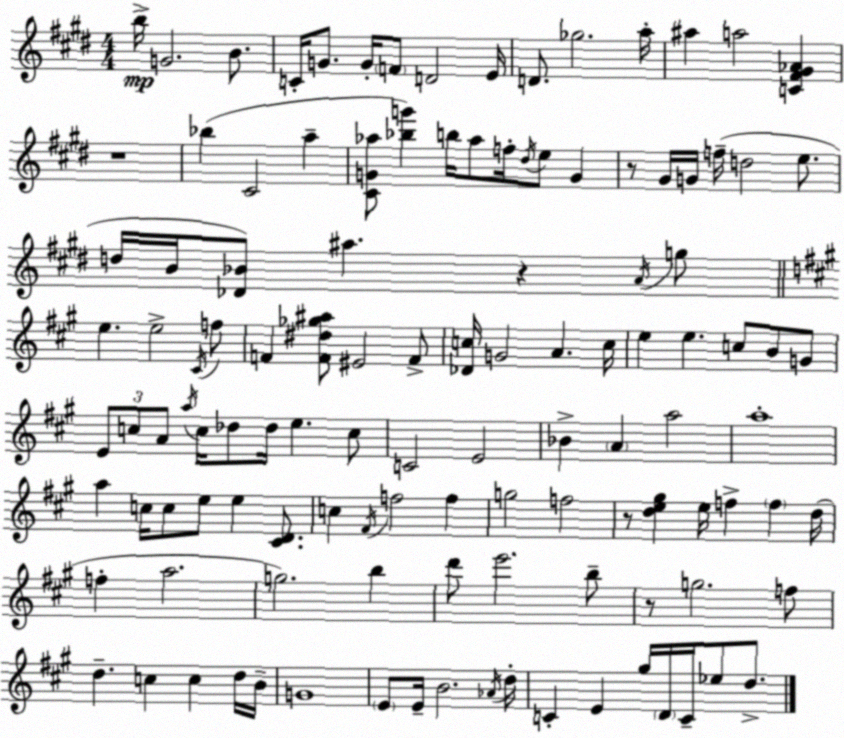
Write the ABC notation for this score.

X:1
T:
M:4/4
L:1/8
K:E
!mp!!accent!b/2 =G6 B3/2 | .=C/2 =G3/2 .=G/2 =F =D4 E/2 | =D3/2 _g6 .a/2 | ^a2 =a4 [=CFG_A]2 |
z8 | (_b2 C4 !tenuto!a2 | [C=G_a] [_b=g']2) =b/2 _a .=f/2 {/d/2} e =G2 | z G/2 =G/2 (!tenuto!=f/2 =d4 e3/2 |
=d/2 B/2 [_D_B]) ^a3 z2 {/=A/2} =g ||
K:A
e3 !accent!e4 {/C/2} =f | =F2 [=F^d_g^a] ^E4 !accent!=F | [_D=c]/2 =G4 A3 =c/2 | e2 e3 =c B =G |
(3E =c A {/a/2} =c/2 _d _d/2 e3 =c | =C4 E4 | !accent!_B2 A2 a4 | .a8 |
a2 =c/2 =c e e2 [^CD]3/2 | =c2 {/F/2} =f4 =f2 | =g4 =f4 | z [deg]2 e/2 !accent!=f2 =f2 (d/2 |
.=f2 a6 | =g6) b2 | d' e'6 !tenuto!b | z =g6 =f |
!tenuto!d3 =c2 =c2 d/2 !tenuto!B/2 | =G8 | E !tenuto!E/2 B6 {/_A/2} .d/2 | .=C2 E2 g/2 D/2 !tenuto!=C/2 _e !accent!d3/2 |]